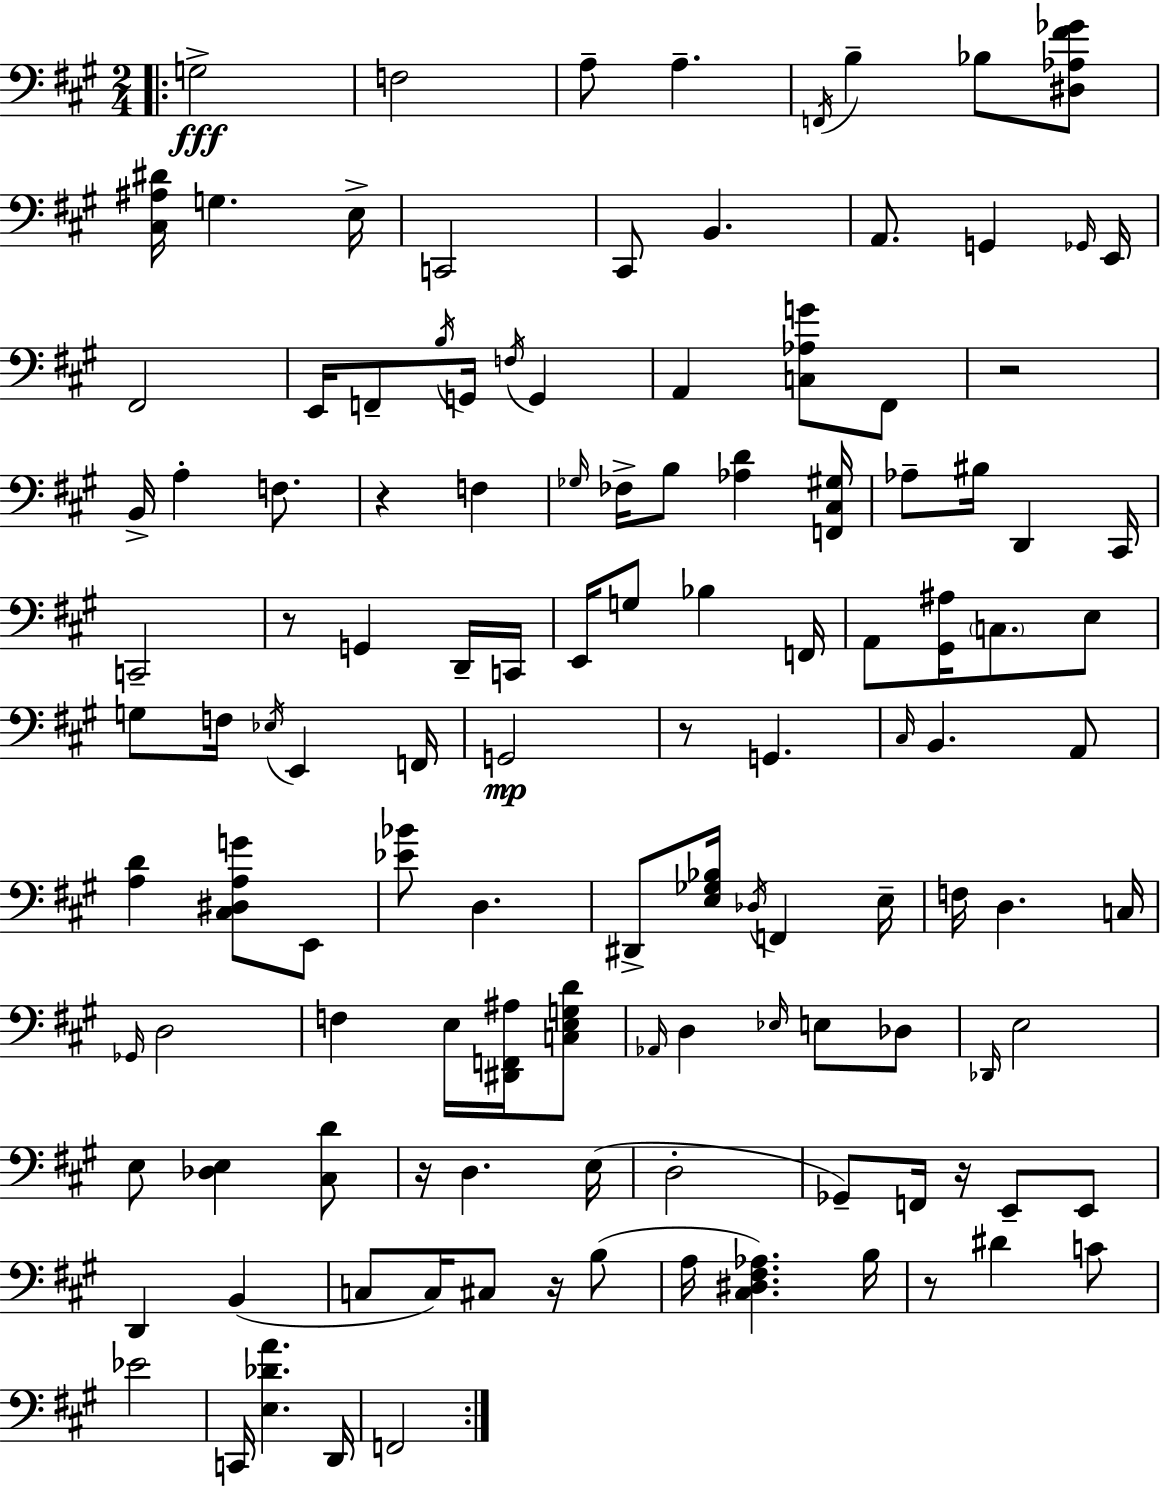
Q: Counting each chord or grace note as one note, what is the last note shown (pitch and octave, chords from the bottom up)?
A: F2